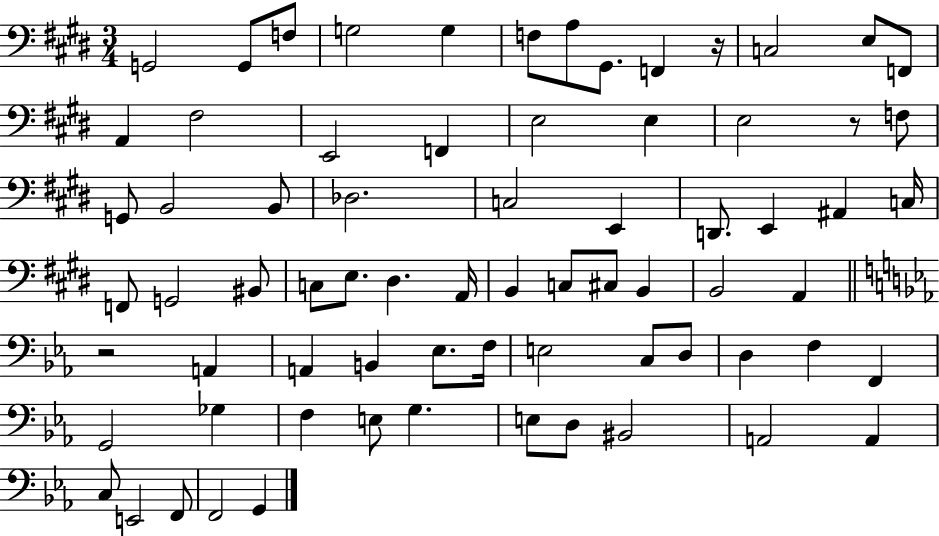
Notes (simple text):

G2/h G2/e F3/e G3/h G3/q F3/e A3/e G#2/e. F2/q R/s C3/h E3/e F2/e A2/q F#3/h E2/h F2/q E3/h E3/q E3/h R/e F3/e G2/e B2/h B2/e Db3/h. C3/h E2/q D2/e. E2/q A#2/q C3/s F2/e G2/h B#2/e C3/e E3/e. D#3/q. A2/s B2/q C3/e C#3/e B2/q B2/h A2/q R/h A2/q A2/q B2/q Eb3/e. F3/s E3/h C3/e D3/e D3/q F3/q F2/q G2/h Gb3/q F3/q E3/e G3/q. E3/e D3/e B#2/h A2/h A2/q C3/e E2/h F2/e F2/h G2/q